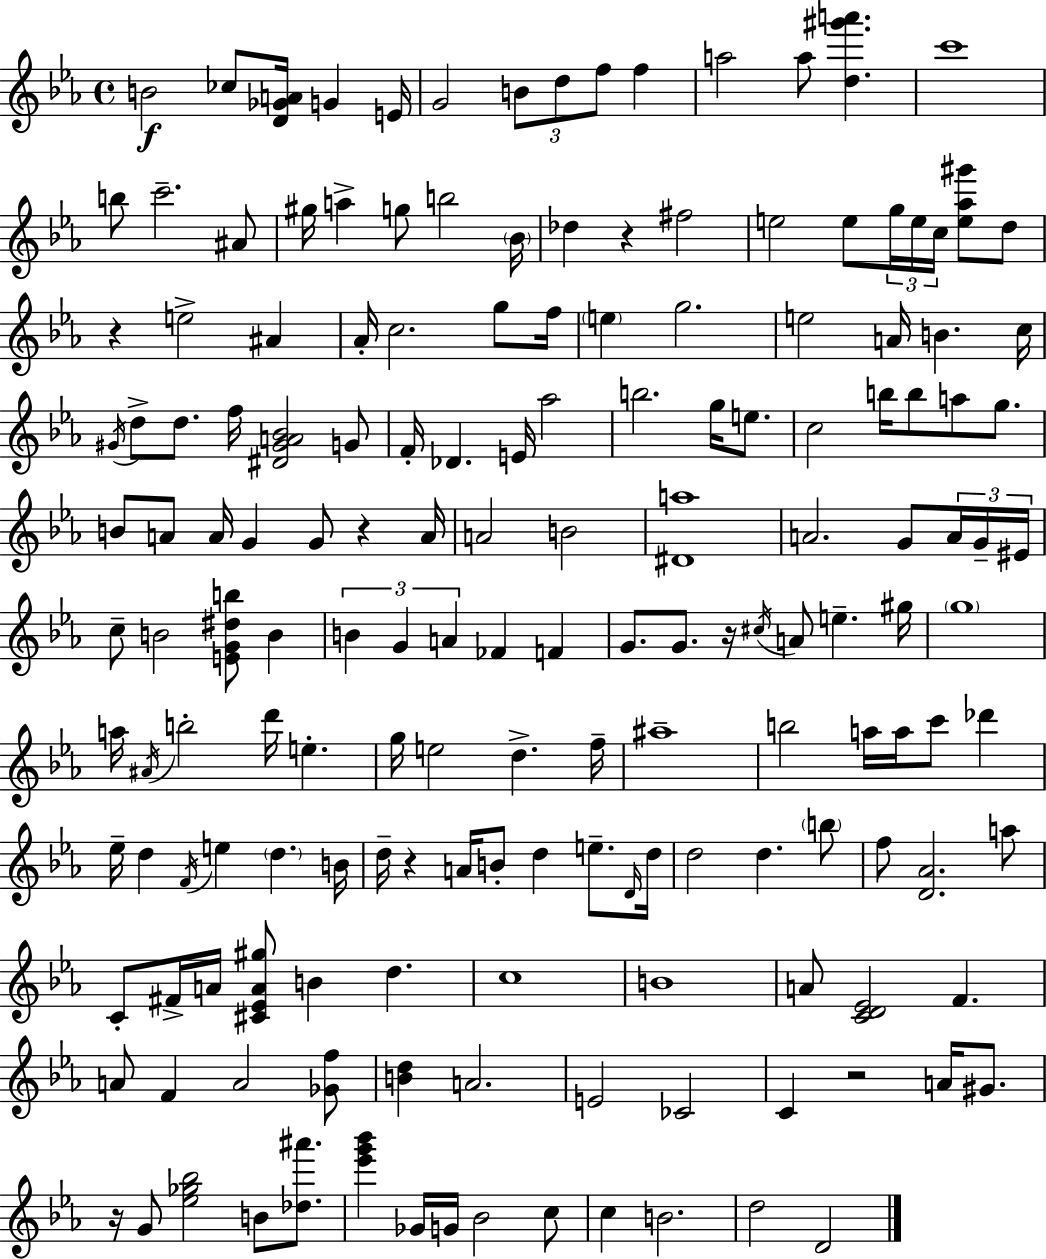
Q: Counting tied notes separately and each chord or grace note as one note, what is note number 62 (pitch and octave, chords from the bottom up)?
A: B4